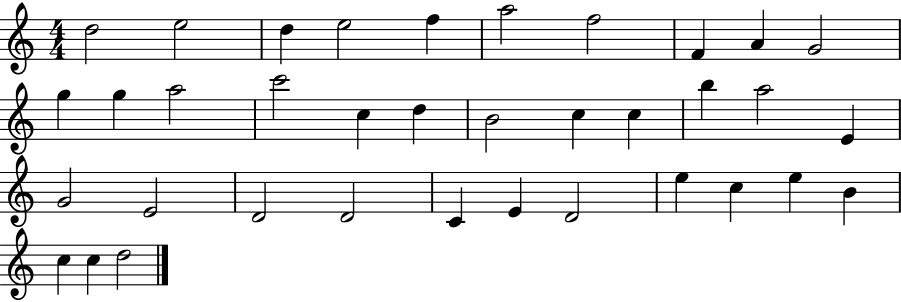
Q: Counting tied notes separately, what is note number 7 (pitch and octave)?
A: F5